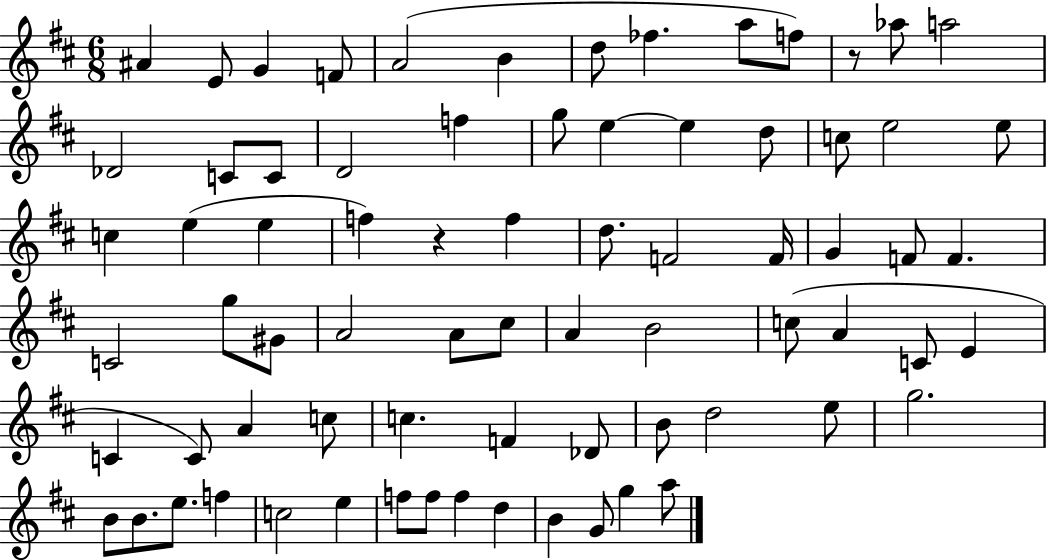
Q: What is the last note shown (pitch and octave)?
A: A5